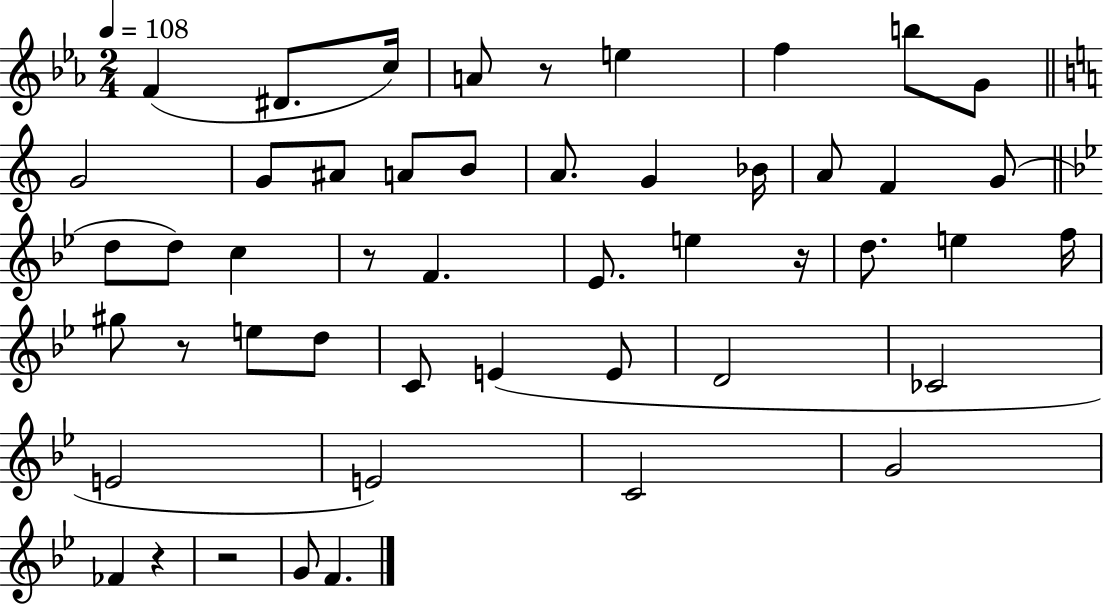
F4/q D#4/e. C5/s A4/e R/e E5/q F5/q B5/e G4/e G4/h G4/e A#4/e A4/e B4/e A4/e. G4/q Bb4/s A4/e F4/q G4/e D5/e D5/e C5/q R/e F4/q. Eb4/e. E5/q R/s D5/e. E5/q F5/s G#5/e R/e E5/e D5/e C4/e E4/q E4/e D4/h Cb4/h E4/h E4/h C4/h G4/h Fb4/q R/q R/h G4/e F4/q.